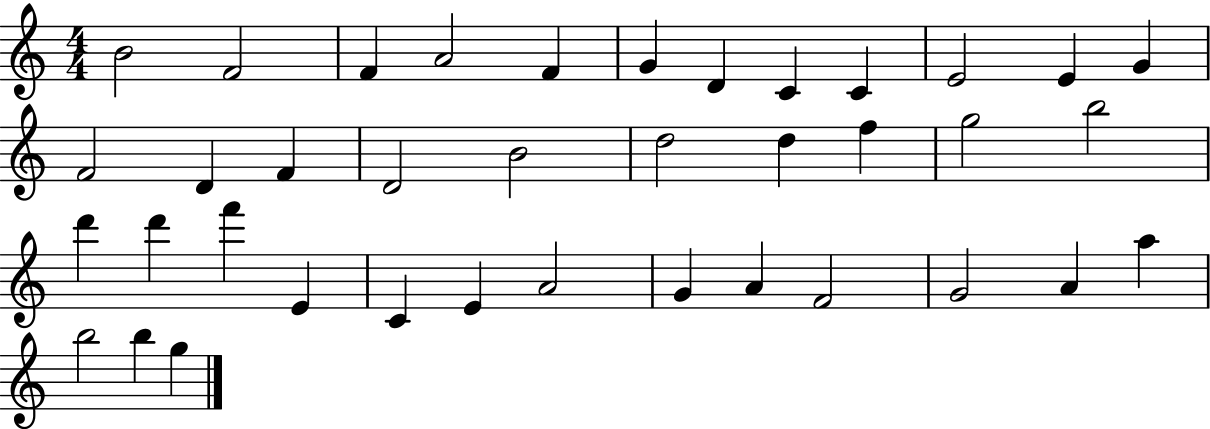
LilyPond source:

{
  \clef treble
  \numericTimeSignature
  \time 4/4
  \key c \major
  b'2 f'2 | f'4 a'2 f'4 | g'4 d'4 c'4 c'4 | e'2 e'4 g'4 | \break f'2 d'4 f'4 | d'2 b'2 | d''2 d''4 f''4 | g''2 b''2 | \break d'''4 d'''4 f'''4 e'4 | c'4 e'4 a'2 | g'4 a'4 f'2 | g'2 a'4 a''4 | \break b''2 b''4 g''4 | \bar "|."
}